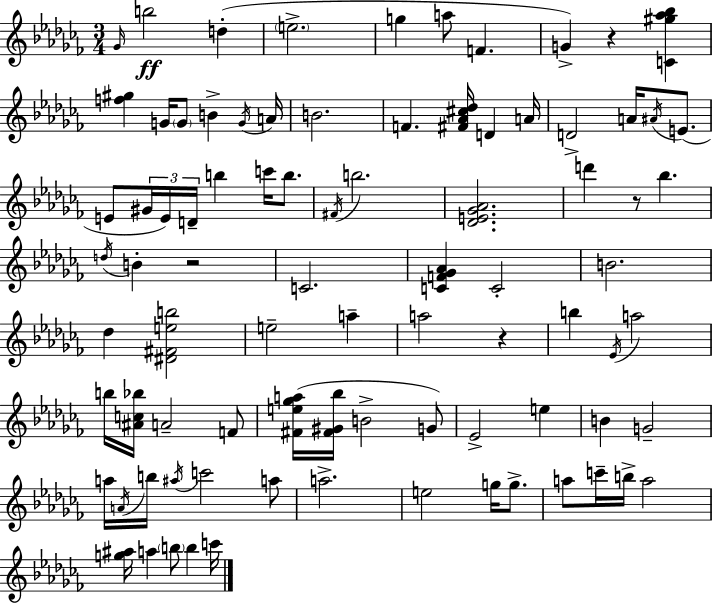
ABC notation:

X:1
T:
M:3/4
L:1/8
K:Abm
{G/2} !ff!=b4 (.=d2 | !accent!=e6 | =g2 =a =F3 | !accent!=G2) z2 [=C^gab]2 |
[=f^g]2 =G/2 =G !accent!=B2 {/=G/2} =A/2 | =B6 | =F3 [^FA^cd]/2 =D2 =A/2 | !accent!=D4 =A/2 {/^A/2} (=E3/2 |
=E (3^G/2 =E/2) !tenuto!=D/2 =b2 =c'/2 =b3/2 | {/^F/2} =b6 | [D=EGA]6 | =d'2 z b3 |
{/=d/2} .=B2 z4 | =C6 | [=C=FGA]2 .=C4 | =B6 |
d2 [^D^F=e=b]4 | !tenuto!=e4 !tenuto!=a2 | =a4 z2 | =b2 {/E/2} =a4 |
=b/2 [^A=c_b]/2 !tenuto!=A4 =F | ([^F=eg=a]/2 [^F^Gb]/2 !accent!=B4 =G) | !accent!E4 =e2 | =B2 !tenuto!=G4 |
=a/2 {/=A/2} =b/2 {/^a/2} =c'4 =a | !accent!=a6 | =e4 =g/2 !accent!=g3/2 | =a !tenuto!=c'/2 !accent!=b/2 =a4 |
[=g^a]/2 =a2 =b =b2 =c'/2 |]